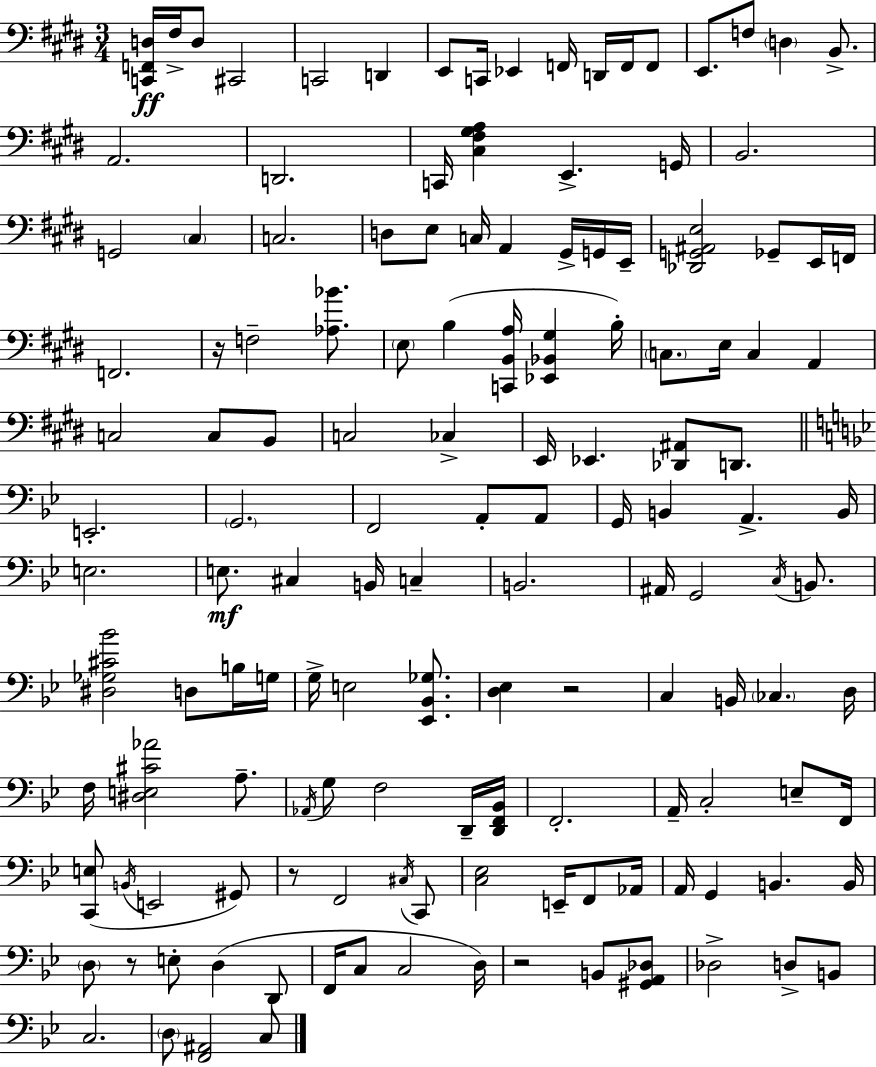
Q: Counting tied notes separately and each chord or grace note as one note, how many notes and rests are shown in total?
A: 140